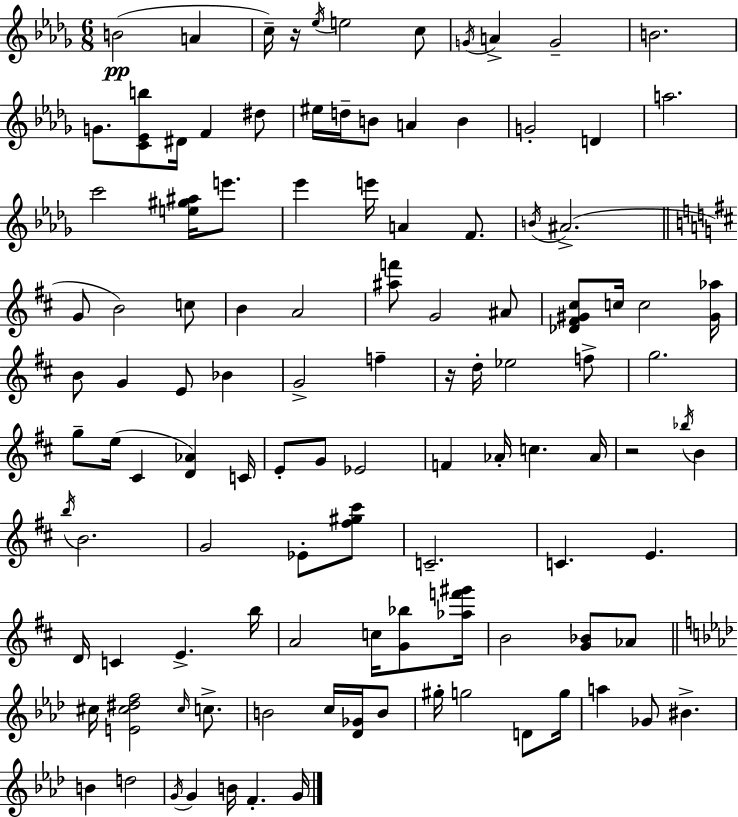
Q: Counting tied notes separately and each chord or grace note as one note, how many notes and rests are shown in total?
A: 112